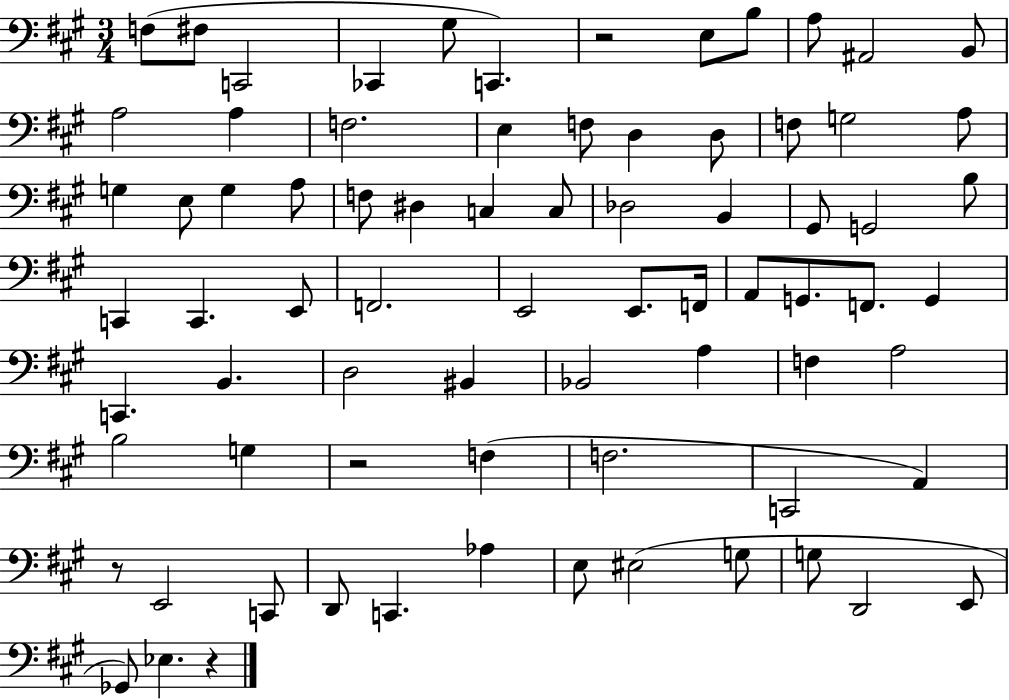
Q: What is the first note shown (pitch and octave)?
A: F3